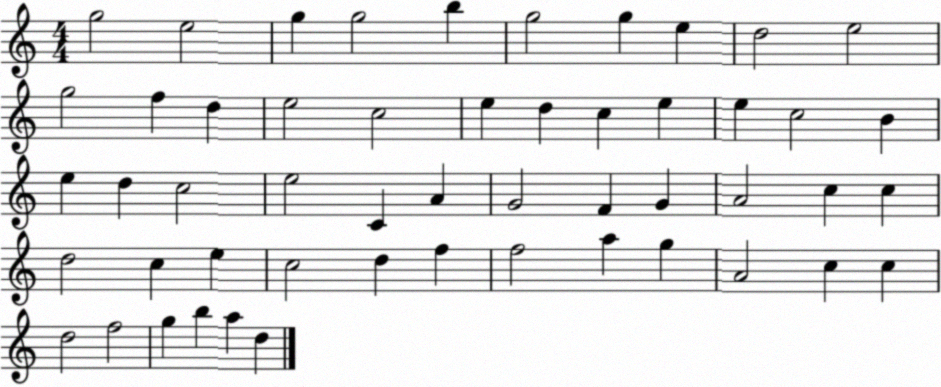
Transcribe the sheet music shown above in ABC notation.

X:1
T:
M:4/4
L:1/8
K:C
g4 e4 | g2 g4 b2 | g4 g2 e2 | d4 e4 |
g4 f2 d2 | e4 c4 | e2 d2 c2 e2 | e2 c4 B2 |
e2 d2 c4 | e4 C2 A2 | G4 F2 G2 | A4 c2 c2 |
d4 c2 e2 | c4 d2 f2 | f4 a2 g2 | A4 c2 c2 |
d4 f4 | g2 b2 a2 d2 |]